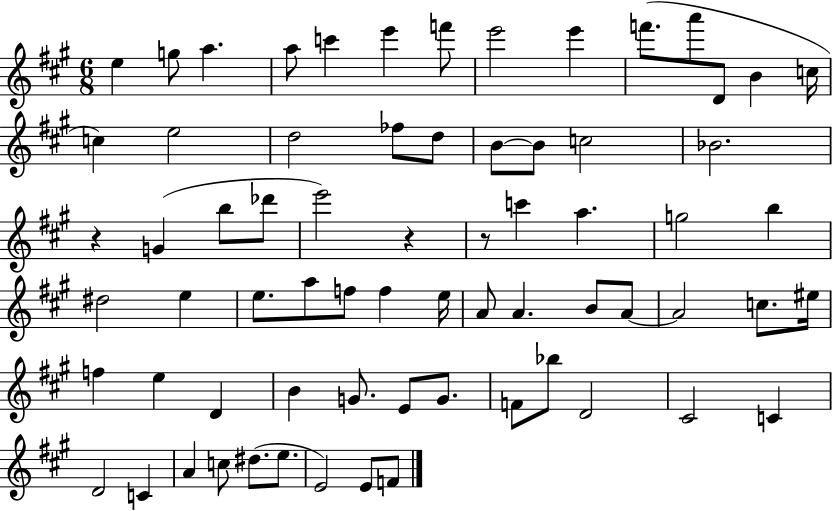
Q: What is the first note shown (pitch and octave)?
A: E5